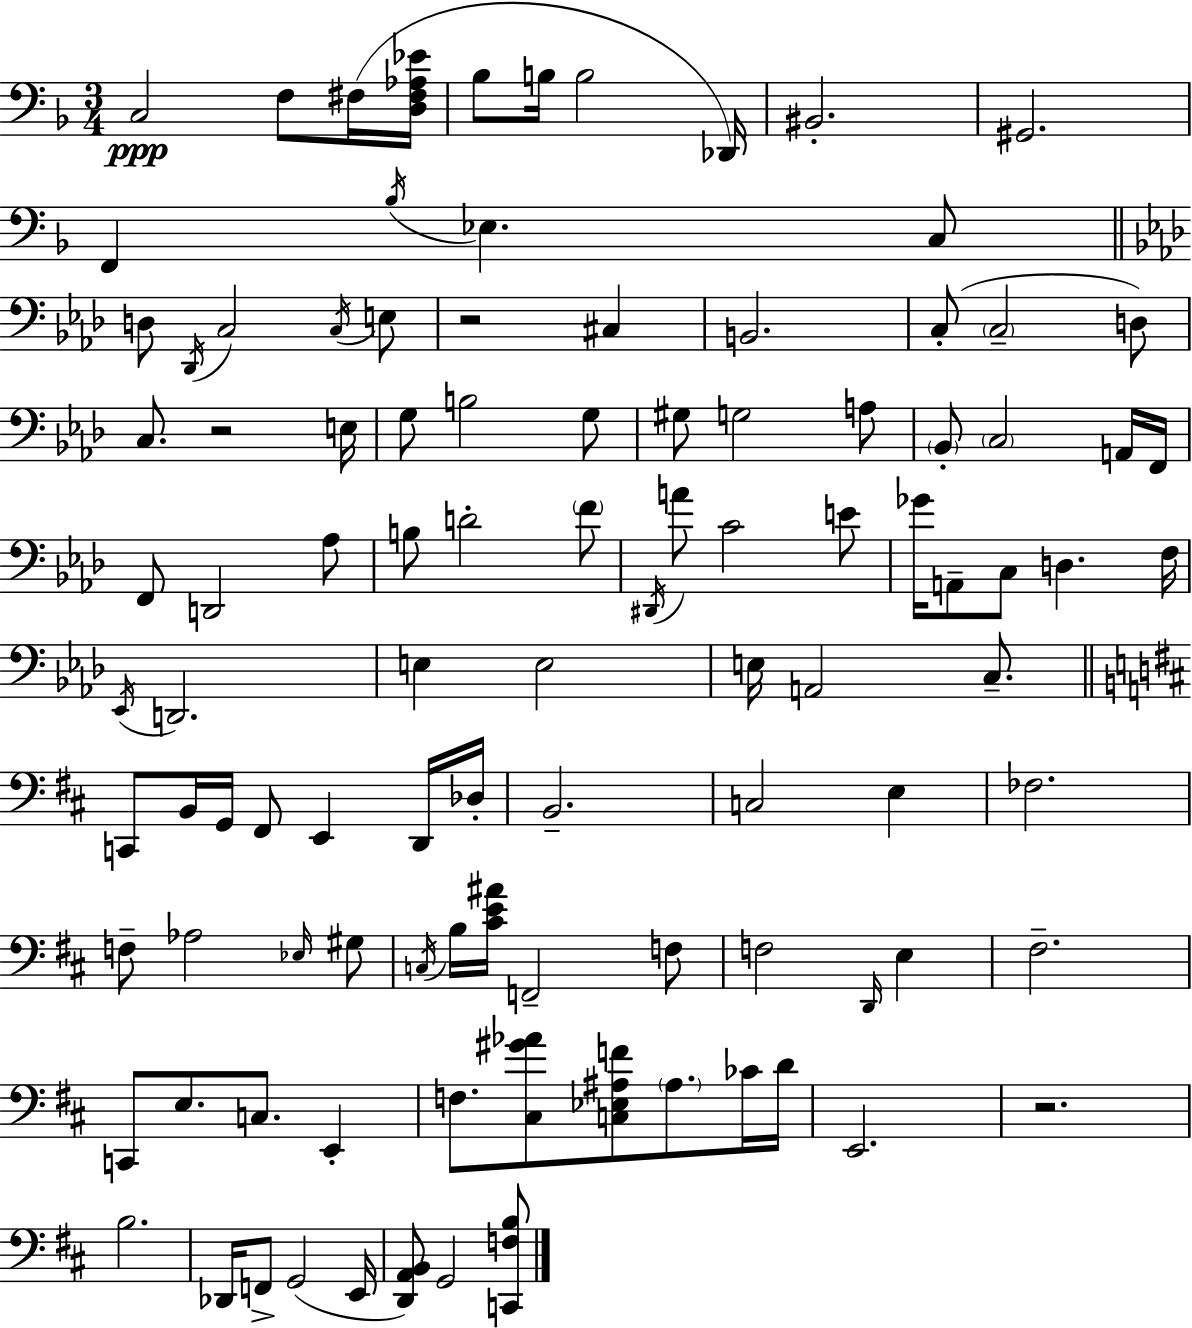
C3/h F3/e F#3/s [D3,F#3,Ab3,Eb4]/s Bb3/e B3/s B3/h Db2/s B#2/h. G#2/h. F2/q {Bb3/s} Eb3/q. C3/e D3/e {Db2/s} C3/h {C3/s} E3/e R/h C#3/q B2/h. C3/e C3/h D3/e C3/e. R/h E3/s G3/e B3/h G3/e G#3/e G3/h A3/e Bb2/e C3/h A2/s F2/s F2/e D2/h Ab3/e B3/e D4/h F4/e {D#2/s} A4/e C4/h E4/e Gb4/s A2/e C3/e D3/q. F3/s {Eb2/s} D2/h. E3/q E3/h E3/s A2/h C3/e. C2/e B2/s G2/s F#2/e E2/q D2/s Db3/s B2/h. C3/h E3/q Fb3/h. F3/e Ab3/h {Eb3/s} G#3/e {C3/s} B3/s [C#4,E4,A#4]/s F2/h F3/e F3/h {D2/s} E3/q F#3/h. C2/e E3/e. C3/e. E2/q F3/e. [C#3,G#4,Ab4]/e [C3,Eb3,A#3,F4]/e A#3/e. Cb4/s D4/s E2/h. R/h. B3/h. Db2/s F2/e G2/h E2/s [D2,A2,B2]/e G2/h [C2,F3,B3]/e